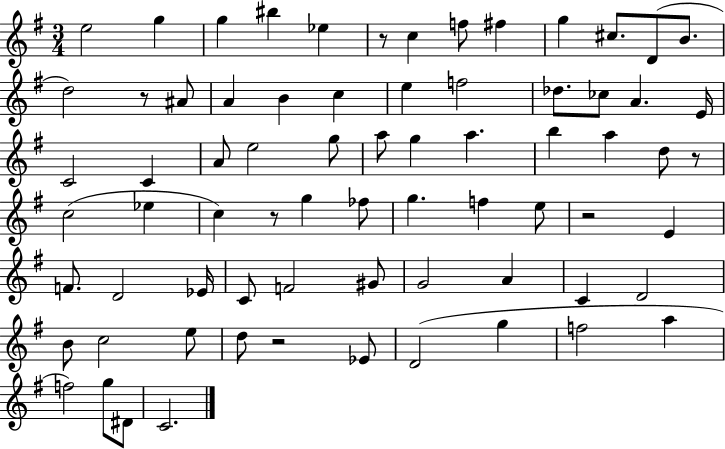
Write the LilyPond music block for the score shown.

{
  \clef treble
  \numericTimeSignature
  \time 3/4
  \key g \major
  e''2 g''4 | g''4 bis''4 ees''4 | r8 c''4 f''8 fis''4 | g''4 cis''8. d'8( b'8. | \break d''2) r8 ais'8 | a'4 b'4 c''4 | e''4 f''2 | des''8. ces''8 a'4. e'16 | \break c'2 c'4 | a'8 e''2 g''8 | a''8 g''4 a''4. | b''4 a''4 d''8 r8 | \break c''2( ees''4 | c''4) r8 g''4 fes''8 | g''4. f''4 e''8 | r2 e'4 | \break f'8. d'2 ees'16 | c'8 f'2 gis'8 | g'2 a'4 | c'4 d'2 | \break b'8 c''2 e''8 | d''8 r2 ees'8 | d'2( g''4 | f''2 a''4 | \break f''2) g''8 dis'8 | c'2. | \bar "|."
}